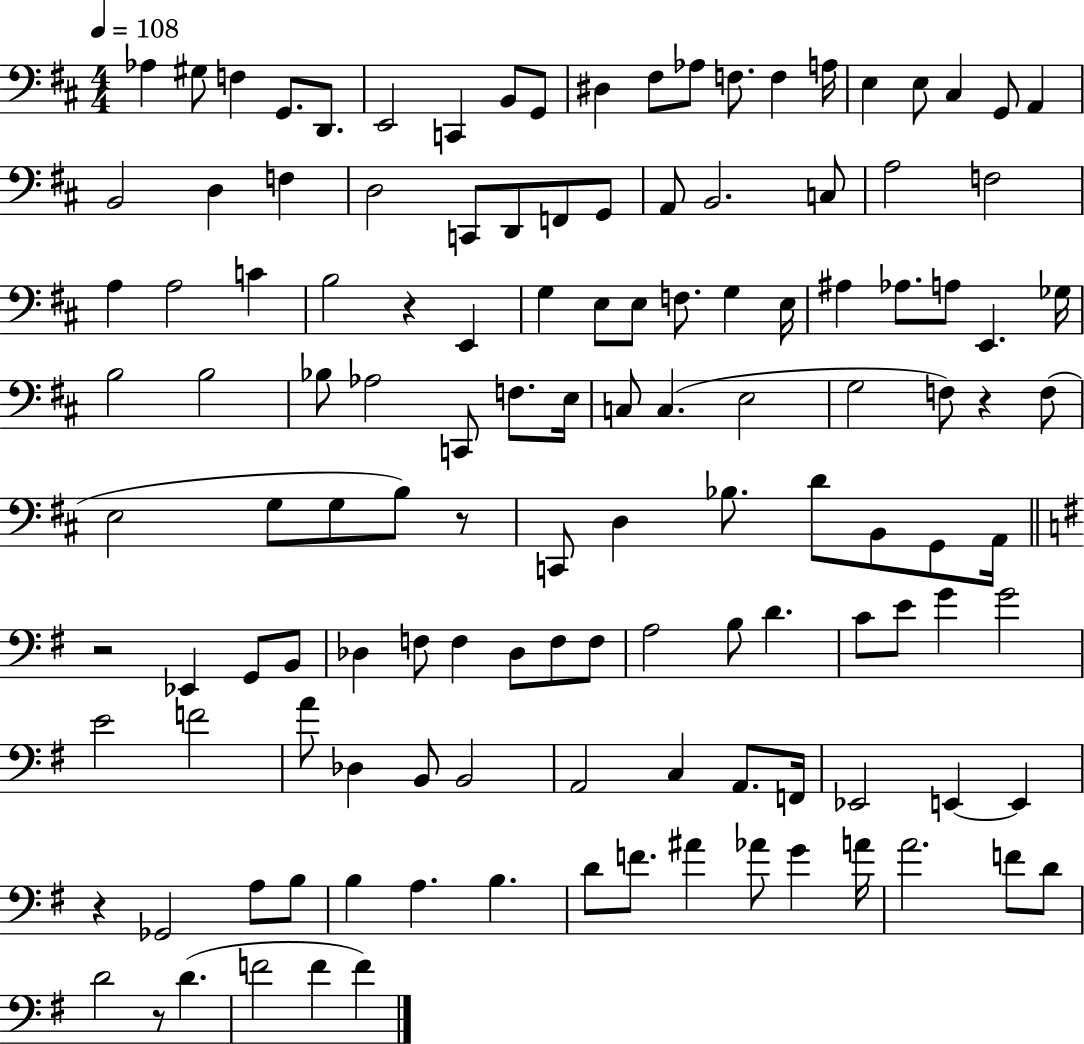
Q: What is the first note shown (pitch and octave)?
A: Ab3